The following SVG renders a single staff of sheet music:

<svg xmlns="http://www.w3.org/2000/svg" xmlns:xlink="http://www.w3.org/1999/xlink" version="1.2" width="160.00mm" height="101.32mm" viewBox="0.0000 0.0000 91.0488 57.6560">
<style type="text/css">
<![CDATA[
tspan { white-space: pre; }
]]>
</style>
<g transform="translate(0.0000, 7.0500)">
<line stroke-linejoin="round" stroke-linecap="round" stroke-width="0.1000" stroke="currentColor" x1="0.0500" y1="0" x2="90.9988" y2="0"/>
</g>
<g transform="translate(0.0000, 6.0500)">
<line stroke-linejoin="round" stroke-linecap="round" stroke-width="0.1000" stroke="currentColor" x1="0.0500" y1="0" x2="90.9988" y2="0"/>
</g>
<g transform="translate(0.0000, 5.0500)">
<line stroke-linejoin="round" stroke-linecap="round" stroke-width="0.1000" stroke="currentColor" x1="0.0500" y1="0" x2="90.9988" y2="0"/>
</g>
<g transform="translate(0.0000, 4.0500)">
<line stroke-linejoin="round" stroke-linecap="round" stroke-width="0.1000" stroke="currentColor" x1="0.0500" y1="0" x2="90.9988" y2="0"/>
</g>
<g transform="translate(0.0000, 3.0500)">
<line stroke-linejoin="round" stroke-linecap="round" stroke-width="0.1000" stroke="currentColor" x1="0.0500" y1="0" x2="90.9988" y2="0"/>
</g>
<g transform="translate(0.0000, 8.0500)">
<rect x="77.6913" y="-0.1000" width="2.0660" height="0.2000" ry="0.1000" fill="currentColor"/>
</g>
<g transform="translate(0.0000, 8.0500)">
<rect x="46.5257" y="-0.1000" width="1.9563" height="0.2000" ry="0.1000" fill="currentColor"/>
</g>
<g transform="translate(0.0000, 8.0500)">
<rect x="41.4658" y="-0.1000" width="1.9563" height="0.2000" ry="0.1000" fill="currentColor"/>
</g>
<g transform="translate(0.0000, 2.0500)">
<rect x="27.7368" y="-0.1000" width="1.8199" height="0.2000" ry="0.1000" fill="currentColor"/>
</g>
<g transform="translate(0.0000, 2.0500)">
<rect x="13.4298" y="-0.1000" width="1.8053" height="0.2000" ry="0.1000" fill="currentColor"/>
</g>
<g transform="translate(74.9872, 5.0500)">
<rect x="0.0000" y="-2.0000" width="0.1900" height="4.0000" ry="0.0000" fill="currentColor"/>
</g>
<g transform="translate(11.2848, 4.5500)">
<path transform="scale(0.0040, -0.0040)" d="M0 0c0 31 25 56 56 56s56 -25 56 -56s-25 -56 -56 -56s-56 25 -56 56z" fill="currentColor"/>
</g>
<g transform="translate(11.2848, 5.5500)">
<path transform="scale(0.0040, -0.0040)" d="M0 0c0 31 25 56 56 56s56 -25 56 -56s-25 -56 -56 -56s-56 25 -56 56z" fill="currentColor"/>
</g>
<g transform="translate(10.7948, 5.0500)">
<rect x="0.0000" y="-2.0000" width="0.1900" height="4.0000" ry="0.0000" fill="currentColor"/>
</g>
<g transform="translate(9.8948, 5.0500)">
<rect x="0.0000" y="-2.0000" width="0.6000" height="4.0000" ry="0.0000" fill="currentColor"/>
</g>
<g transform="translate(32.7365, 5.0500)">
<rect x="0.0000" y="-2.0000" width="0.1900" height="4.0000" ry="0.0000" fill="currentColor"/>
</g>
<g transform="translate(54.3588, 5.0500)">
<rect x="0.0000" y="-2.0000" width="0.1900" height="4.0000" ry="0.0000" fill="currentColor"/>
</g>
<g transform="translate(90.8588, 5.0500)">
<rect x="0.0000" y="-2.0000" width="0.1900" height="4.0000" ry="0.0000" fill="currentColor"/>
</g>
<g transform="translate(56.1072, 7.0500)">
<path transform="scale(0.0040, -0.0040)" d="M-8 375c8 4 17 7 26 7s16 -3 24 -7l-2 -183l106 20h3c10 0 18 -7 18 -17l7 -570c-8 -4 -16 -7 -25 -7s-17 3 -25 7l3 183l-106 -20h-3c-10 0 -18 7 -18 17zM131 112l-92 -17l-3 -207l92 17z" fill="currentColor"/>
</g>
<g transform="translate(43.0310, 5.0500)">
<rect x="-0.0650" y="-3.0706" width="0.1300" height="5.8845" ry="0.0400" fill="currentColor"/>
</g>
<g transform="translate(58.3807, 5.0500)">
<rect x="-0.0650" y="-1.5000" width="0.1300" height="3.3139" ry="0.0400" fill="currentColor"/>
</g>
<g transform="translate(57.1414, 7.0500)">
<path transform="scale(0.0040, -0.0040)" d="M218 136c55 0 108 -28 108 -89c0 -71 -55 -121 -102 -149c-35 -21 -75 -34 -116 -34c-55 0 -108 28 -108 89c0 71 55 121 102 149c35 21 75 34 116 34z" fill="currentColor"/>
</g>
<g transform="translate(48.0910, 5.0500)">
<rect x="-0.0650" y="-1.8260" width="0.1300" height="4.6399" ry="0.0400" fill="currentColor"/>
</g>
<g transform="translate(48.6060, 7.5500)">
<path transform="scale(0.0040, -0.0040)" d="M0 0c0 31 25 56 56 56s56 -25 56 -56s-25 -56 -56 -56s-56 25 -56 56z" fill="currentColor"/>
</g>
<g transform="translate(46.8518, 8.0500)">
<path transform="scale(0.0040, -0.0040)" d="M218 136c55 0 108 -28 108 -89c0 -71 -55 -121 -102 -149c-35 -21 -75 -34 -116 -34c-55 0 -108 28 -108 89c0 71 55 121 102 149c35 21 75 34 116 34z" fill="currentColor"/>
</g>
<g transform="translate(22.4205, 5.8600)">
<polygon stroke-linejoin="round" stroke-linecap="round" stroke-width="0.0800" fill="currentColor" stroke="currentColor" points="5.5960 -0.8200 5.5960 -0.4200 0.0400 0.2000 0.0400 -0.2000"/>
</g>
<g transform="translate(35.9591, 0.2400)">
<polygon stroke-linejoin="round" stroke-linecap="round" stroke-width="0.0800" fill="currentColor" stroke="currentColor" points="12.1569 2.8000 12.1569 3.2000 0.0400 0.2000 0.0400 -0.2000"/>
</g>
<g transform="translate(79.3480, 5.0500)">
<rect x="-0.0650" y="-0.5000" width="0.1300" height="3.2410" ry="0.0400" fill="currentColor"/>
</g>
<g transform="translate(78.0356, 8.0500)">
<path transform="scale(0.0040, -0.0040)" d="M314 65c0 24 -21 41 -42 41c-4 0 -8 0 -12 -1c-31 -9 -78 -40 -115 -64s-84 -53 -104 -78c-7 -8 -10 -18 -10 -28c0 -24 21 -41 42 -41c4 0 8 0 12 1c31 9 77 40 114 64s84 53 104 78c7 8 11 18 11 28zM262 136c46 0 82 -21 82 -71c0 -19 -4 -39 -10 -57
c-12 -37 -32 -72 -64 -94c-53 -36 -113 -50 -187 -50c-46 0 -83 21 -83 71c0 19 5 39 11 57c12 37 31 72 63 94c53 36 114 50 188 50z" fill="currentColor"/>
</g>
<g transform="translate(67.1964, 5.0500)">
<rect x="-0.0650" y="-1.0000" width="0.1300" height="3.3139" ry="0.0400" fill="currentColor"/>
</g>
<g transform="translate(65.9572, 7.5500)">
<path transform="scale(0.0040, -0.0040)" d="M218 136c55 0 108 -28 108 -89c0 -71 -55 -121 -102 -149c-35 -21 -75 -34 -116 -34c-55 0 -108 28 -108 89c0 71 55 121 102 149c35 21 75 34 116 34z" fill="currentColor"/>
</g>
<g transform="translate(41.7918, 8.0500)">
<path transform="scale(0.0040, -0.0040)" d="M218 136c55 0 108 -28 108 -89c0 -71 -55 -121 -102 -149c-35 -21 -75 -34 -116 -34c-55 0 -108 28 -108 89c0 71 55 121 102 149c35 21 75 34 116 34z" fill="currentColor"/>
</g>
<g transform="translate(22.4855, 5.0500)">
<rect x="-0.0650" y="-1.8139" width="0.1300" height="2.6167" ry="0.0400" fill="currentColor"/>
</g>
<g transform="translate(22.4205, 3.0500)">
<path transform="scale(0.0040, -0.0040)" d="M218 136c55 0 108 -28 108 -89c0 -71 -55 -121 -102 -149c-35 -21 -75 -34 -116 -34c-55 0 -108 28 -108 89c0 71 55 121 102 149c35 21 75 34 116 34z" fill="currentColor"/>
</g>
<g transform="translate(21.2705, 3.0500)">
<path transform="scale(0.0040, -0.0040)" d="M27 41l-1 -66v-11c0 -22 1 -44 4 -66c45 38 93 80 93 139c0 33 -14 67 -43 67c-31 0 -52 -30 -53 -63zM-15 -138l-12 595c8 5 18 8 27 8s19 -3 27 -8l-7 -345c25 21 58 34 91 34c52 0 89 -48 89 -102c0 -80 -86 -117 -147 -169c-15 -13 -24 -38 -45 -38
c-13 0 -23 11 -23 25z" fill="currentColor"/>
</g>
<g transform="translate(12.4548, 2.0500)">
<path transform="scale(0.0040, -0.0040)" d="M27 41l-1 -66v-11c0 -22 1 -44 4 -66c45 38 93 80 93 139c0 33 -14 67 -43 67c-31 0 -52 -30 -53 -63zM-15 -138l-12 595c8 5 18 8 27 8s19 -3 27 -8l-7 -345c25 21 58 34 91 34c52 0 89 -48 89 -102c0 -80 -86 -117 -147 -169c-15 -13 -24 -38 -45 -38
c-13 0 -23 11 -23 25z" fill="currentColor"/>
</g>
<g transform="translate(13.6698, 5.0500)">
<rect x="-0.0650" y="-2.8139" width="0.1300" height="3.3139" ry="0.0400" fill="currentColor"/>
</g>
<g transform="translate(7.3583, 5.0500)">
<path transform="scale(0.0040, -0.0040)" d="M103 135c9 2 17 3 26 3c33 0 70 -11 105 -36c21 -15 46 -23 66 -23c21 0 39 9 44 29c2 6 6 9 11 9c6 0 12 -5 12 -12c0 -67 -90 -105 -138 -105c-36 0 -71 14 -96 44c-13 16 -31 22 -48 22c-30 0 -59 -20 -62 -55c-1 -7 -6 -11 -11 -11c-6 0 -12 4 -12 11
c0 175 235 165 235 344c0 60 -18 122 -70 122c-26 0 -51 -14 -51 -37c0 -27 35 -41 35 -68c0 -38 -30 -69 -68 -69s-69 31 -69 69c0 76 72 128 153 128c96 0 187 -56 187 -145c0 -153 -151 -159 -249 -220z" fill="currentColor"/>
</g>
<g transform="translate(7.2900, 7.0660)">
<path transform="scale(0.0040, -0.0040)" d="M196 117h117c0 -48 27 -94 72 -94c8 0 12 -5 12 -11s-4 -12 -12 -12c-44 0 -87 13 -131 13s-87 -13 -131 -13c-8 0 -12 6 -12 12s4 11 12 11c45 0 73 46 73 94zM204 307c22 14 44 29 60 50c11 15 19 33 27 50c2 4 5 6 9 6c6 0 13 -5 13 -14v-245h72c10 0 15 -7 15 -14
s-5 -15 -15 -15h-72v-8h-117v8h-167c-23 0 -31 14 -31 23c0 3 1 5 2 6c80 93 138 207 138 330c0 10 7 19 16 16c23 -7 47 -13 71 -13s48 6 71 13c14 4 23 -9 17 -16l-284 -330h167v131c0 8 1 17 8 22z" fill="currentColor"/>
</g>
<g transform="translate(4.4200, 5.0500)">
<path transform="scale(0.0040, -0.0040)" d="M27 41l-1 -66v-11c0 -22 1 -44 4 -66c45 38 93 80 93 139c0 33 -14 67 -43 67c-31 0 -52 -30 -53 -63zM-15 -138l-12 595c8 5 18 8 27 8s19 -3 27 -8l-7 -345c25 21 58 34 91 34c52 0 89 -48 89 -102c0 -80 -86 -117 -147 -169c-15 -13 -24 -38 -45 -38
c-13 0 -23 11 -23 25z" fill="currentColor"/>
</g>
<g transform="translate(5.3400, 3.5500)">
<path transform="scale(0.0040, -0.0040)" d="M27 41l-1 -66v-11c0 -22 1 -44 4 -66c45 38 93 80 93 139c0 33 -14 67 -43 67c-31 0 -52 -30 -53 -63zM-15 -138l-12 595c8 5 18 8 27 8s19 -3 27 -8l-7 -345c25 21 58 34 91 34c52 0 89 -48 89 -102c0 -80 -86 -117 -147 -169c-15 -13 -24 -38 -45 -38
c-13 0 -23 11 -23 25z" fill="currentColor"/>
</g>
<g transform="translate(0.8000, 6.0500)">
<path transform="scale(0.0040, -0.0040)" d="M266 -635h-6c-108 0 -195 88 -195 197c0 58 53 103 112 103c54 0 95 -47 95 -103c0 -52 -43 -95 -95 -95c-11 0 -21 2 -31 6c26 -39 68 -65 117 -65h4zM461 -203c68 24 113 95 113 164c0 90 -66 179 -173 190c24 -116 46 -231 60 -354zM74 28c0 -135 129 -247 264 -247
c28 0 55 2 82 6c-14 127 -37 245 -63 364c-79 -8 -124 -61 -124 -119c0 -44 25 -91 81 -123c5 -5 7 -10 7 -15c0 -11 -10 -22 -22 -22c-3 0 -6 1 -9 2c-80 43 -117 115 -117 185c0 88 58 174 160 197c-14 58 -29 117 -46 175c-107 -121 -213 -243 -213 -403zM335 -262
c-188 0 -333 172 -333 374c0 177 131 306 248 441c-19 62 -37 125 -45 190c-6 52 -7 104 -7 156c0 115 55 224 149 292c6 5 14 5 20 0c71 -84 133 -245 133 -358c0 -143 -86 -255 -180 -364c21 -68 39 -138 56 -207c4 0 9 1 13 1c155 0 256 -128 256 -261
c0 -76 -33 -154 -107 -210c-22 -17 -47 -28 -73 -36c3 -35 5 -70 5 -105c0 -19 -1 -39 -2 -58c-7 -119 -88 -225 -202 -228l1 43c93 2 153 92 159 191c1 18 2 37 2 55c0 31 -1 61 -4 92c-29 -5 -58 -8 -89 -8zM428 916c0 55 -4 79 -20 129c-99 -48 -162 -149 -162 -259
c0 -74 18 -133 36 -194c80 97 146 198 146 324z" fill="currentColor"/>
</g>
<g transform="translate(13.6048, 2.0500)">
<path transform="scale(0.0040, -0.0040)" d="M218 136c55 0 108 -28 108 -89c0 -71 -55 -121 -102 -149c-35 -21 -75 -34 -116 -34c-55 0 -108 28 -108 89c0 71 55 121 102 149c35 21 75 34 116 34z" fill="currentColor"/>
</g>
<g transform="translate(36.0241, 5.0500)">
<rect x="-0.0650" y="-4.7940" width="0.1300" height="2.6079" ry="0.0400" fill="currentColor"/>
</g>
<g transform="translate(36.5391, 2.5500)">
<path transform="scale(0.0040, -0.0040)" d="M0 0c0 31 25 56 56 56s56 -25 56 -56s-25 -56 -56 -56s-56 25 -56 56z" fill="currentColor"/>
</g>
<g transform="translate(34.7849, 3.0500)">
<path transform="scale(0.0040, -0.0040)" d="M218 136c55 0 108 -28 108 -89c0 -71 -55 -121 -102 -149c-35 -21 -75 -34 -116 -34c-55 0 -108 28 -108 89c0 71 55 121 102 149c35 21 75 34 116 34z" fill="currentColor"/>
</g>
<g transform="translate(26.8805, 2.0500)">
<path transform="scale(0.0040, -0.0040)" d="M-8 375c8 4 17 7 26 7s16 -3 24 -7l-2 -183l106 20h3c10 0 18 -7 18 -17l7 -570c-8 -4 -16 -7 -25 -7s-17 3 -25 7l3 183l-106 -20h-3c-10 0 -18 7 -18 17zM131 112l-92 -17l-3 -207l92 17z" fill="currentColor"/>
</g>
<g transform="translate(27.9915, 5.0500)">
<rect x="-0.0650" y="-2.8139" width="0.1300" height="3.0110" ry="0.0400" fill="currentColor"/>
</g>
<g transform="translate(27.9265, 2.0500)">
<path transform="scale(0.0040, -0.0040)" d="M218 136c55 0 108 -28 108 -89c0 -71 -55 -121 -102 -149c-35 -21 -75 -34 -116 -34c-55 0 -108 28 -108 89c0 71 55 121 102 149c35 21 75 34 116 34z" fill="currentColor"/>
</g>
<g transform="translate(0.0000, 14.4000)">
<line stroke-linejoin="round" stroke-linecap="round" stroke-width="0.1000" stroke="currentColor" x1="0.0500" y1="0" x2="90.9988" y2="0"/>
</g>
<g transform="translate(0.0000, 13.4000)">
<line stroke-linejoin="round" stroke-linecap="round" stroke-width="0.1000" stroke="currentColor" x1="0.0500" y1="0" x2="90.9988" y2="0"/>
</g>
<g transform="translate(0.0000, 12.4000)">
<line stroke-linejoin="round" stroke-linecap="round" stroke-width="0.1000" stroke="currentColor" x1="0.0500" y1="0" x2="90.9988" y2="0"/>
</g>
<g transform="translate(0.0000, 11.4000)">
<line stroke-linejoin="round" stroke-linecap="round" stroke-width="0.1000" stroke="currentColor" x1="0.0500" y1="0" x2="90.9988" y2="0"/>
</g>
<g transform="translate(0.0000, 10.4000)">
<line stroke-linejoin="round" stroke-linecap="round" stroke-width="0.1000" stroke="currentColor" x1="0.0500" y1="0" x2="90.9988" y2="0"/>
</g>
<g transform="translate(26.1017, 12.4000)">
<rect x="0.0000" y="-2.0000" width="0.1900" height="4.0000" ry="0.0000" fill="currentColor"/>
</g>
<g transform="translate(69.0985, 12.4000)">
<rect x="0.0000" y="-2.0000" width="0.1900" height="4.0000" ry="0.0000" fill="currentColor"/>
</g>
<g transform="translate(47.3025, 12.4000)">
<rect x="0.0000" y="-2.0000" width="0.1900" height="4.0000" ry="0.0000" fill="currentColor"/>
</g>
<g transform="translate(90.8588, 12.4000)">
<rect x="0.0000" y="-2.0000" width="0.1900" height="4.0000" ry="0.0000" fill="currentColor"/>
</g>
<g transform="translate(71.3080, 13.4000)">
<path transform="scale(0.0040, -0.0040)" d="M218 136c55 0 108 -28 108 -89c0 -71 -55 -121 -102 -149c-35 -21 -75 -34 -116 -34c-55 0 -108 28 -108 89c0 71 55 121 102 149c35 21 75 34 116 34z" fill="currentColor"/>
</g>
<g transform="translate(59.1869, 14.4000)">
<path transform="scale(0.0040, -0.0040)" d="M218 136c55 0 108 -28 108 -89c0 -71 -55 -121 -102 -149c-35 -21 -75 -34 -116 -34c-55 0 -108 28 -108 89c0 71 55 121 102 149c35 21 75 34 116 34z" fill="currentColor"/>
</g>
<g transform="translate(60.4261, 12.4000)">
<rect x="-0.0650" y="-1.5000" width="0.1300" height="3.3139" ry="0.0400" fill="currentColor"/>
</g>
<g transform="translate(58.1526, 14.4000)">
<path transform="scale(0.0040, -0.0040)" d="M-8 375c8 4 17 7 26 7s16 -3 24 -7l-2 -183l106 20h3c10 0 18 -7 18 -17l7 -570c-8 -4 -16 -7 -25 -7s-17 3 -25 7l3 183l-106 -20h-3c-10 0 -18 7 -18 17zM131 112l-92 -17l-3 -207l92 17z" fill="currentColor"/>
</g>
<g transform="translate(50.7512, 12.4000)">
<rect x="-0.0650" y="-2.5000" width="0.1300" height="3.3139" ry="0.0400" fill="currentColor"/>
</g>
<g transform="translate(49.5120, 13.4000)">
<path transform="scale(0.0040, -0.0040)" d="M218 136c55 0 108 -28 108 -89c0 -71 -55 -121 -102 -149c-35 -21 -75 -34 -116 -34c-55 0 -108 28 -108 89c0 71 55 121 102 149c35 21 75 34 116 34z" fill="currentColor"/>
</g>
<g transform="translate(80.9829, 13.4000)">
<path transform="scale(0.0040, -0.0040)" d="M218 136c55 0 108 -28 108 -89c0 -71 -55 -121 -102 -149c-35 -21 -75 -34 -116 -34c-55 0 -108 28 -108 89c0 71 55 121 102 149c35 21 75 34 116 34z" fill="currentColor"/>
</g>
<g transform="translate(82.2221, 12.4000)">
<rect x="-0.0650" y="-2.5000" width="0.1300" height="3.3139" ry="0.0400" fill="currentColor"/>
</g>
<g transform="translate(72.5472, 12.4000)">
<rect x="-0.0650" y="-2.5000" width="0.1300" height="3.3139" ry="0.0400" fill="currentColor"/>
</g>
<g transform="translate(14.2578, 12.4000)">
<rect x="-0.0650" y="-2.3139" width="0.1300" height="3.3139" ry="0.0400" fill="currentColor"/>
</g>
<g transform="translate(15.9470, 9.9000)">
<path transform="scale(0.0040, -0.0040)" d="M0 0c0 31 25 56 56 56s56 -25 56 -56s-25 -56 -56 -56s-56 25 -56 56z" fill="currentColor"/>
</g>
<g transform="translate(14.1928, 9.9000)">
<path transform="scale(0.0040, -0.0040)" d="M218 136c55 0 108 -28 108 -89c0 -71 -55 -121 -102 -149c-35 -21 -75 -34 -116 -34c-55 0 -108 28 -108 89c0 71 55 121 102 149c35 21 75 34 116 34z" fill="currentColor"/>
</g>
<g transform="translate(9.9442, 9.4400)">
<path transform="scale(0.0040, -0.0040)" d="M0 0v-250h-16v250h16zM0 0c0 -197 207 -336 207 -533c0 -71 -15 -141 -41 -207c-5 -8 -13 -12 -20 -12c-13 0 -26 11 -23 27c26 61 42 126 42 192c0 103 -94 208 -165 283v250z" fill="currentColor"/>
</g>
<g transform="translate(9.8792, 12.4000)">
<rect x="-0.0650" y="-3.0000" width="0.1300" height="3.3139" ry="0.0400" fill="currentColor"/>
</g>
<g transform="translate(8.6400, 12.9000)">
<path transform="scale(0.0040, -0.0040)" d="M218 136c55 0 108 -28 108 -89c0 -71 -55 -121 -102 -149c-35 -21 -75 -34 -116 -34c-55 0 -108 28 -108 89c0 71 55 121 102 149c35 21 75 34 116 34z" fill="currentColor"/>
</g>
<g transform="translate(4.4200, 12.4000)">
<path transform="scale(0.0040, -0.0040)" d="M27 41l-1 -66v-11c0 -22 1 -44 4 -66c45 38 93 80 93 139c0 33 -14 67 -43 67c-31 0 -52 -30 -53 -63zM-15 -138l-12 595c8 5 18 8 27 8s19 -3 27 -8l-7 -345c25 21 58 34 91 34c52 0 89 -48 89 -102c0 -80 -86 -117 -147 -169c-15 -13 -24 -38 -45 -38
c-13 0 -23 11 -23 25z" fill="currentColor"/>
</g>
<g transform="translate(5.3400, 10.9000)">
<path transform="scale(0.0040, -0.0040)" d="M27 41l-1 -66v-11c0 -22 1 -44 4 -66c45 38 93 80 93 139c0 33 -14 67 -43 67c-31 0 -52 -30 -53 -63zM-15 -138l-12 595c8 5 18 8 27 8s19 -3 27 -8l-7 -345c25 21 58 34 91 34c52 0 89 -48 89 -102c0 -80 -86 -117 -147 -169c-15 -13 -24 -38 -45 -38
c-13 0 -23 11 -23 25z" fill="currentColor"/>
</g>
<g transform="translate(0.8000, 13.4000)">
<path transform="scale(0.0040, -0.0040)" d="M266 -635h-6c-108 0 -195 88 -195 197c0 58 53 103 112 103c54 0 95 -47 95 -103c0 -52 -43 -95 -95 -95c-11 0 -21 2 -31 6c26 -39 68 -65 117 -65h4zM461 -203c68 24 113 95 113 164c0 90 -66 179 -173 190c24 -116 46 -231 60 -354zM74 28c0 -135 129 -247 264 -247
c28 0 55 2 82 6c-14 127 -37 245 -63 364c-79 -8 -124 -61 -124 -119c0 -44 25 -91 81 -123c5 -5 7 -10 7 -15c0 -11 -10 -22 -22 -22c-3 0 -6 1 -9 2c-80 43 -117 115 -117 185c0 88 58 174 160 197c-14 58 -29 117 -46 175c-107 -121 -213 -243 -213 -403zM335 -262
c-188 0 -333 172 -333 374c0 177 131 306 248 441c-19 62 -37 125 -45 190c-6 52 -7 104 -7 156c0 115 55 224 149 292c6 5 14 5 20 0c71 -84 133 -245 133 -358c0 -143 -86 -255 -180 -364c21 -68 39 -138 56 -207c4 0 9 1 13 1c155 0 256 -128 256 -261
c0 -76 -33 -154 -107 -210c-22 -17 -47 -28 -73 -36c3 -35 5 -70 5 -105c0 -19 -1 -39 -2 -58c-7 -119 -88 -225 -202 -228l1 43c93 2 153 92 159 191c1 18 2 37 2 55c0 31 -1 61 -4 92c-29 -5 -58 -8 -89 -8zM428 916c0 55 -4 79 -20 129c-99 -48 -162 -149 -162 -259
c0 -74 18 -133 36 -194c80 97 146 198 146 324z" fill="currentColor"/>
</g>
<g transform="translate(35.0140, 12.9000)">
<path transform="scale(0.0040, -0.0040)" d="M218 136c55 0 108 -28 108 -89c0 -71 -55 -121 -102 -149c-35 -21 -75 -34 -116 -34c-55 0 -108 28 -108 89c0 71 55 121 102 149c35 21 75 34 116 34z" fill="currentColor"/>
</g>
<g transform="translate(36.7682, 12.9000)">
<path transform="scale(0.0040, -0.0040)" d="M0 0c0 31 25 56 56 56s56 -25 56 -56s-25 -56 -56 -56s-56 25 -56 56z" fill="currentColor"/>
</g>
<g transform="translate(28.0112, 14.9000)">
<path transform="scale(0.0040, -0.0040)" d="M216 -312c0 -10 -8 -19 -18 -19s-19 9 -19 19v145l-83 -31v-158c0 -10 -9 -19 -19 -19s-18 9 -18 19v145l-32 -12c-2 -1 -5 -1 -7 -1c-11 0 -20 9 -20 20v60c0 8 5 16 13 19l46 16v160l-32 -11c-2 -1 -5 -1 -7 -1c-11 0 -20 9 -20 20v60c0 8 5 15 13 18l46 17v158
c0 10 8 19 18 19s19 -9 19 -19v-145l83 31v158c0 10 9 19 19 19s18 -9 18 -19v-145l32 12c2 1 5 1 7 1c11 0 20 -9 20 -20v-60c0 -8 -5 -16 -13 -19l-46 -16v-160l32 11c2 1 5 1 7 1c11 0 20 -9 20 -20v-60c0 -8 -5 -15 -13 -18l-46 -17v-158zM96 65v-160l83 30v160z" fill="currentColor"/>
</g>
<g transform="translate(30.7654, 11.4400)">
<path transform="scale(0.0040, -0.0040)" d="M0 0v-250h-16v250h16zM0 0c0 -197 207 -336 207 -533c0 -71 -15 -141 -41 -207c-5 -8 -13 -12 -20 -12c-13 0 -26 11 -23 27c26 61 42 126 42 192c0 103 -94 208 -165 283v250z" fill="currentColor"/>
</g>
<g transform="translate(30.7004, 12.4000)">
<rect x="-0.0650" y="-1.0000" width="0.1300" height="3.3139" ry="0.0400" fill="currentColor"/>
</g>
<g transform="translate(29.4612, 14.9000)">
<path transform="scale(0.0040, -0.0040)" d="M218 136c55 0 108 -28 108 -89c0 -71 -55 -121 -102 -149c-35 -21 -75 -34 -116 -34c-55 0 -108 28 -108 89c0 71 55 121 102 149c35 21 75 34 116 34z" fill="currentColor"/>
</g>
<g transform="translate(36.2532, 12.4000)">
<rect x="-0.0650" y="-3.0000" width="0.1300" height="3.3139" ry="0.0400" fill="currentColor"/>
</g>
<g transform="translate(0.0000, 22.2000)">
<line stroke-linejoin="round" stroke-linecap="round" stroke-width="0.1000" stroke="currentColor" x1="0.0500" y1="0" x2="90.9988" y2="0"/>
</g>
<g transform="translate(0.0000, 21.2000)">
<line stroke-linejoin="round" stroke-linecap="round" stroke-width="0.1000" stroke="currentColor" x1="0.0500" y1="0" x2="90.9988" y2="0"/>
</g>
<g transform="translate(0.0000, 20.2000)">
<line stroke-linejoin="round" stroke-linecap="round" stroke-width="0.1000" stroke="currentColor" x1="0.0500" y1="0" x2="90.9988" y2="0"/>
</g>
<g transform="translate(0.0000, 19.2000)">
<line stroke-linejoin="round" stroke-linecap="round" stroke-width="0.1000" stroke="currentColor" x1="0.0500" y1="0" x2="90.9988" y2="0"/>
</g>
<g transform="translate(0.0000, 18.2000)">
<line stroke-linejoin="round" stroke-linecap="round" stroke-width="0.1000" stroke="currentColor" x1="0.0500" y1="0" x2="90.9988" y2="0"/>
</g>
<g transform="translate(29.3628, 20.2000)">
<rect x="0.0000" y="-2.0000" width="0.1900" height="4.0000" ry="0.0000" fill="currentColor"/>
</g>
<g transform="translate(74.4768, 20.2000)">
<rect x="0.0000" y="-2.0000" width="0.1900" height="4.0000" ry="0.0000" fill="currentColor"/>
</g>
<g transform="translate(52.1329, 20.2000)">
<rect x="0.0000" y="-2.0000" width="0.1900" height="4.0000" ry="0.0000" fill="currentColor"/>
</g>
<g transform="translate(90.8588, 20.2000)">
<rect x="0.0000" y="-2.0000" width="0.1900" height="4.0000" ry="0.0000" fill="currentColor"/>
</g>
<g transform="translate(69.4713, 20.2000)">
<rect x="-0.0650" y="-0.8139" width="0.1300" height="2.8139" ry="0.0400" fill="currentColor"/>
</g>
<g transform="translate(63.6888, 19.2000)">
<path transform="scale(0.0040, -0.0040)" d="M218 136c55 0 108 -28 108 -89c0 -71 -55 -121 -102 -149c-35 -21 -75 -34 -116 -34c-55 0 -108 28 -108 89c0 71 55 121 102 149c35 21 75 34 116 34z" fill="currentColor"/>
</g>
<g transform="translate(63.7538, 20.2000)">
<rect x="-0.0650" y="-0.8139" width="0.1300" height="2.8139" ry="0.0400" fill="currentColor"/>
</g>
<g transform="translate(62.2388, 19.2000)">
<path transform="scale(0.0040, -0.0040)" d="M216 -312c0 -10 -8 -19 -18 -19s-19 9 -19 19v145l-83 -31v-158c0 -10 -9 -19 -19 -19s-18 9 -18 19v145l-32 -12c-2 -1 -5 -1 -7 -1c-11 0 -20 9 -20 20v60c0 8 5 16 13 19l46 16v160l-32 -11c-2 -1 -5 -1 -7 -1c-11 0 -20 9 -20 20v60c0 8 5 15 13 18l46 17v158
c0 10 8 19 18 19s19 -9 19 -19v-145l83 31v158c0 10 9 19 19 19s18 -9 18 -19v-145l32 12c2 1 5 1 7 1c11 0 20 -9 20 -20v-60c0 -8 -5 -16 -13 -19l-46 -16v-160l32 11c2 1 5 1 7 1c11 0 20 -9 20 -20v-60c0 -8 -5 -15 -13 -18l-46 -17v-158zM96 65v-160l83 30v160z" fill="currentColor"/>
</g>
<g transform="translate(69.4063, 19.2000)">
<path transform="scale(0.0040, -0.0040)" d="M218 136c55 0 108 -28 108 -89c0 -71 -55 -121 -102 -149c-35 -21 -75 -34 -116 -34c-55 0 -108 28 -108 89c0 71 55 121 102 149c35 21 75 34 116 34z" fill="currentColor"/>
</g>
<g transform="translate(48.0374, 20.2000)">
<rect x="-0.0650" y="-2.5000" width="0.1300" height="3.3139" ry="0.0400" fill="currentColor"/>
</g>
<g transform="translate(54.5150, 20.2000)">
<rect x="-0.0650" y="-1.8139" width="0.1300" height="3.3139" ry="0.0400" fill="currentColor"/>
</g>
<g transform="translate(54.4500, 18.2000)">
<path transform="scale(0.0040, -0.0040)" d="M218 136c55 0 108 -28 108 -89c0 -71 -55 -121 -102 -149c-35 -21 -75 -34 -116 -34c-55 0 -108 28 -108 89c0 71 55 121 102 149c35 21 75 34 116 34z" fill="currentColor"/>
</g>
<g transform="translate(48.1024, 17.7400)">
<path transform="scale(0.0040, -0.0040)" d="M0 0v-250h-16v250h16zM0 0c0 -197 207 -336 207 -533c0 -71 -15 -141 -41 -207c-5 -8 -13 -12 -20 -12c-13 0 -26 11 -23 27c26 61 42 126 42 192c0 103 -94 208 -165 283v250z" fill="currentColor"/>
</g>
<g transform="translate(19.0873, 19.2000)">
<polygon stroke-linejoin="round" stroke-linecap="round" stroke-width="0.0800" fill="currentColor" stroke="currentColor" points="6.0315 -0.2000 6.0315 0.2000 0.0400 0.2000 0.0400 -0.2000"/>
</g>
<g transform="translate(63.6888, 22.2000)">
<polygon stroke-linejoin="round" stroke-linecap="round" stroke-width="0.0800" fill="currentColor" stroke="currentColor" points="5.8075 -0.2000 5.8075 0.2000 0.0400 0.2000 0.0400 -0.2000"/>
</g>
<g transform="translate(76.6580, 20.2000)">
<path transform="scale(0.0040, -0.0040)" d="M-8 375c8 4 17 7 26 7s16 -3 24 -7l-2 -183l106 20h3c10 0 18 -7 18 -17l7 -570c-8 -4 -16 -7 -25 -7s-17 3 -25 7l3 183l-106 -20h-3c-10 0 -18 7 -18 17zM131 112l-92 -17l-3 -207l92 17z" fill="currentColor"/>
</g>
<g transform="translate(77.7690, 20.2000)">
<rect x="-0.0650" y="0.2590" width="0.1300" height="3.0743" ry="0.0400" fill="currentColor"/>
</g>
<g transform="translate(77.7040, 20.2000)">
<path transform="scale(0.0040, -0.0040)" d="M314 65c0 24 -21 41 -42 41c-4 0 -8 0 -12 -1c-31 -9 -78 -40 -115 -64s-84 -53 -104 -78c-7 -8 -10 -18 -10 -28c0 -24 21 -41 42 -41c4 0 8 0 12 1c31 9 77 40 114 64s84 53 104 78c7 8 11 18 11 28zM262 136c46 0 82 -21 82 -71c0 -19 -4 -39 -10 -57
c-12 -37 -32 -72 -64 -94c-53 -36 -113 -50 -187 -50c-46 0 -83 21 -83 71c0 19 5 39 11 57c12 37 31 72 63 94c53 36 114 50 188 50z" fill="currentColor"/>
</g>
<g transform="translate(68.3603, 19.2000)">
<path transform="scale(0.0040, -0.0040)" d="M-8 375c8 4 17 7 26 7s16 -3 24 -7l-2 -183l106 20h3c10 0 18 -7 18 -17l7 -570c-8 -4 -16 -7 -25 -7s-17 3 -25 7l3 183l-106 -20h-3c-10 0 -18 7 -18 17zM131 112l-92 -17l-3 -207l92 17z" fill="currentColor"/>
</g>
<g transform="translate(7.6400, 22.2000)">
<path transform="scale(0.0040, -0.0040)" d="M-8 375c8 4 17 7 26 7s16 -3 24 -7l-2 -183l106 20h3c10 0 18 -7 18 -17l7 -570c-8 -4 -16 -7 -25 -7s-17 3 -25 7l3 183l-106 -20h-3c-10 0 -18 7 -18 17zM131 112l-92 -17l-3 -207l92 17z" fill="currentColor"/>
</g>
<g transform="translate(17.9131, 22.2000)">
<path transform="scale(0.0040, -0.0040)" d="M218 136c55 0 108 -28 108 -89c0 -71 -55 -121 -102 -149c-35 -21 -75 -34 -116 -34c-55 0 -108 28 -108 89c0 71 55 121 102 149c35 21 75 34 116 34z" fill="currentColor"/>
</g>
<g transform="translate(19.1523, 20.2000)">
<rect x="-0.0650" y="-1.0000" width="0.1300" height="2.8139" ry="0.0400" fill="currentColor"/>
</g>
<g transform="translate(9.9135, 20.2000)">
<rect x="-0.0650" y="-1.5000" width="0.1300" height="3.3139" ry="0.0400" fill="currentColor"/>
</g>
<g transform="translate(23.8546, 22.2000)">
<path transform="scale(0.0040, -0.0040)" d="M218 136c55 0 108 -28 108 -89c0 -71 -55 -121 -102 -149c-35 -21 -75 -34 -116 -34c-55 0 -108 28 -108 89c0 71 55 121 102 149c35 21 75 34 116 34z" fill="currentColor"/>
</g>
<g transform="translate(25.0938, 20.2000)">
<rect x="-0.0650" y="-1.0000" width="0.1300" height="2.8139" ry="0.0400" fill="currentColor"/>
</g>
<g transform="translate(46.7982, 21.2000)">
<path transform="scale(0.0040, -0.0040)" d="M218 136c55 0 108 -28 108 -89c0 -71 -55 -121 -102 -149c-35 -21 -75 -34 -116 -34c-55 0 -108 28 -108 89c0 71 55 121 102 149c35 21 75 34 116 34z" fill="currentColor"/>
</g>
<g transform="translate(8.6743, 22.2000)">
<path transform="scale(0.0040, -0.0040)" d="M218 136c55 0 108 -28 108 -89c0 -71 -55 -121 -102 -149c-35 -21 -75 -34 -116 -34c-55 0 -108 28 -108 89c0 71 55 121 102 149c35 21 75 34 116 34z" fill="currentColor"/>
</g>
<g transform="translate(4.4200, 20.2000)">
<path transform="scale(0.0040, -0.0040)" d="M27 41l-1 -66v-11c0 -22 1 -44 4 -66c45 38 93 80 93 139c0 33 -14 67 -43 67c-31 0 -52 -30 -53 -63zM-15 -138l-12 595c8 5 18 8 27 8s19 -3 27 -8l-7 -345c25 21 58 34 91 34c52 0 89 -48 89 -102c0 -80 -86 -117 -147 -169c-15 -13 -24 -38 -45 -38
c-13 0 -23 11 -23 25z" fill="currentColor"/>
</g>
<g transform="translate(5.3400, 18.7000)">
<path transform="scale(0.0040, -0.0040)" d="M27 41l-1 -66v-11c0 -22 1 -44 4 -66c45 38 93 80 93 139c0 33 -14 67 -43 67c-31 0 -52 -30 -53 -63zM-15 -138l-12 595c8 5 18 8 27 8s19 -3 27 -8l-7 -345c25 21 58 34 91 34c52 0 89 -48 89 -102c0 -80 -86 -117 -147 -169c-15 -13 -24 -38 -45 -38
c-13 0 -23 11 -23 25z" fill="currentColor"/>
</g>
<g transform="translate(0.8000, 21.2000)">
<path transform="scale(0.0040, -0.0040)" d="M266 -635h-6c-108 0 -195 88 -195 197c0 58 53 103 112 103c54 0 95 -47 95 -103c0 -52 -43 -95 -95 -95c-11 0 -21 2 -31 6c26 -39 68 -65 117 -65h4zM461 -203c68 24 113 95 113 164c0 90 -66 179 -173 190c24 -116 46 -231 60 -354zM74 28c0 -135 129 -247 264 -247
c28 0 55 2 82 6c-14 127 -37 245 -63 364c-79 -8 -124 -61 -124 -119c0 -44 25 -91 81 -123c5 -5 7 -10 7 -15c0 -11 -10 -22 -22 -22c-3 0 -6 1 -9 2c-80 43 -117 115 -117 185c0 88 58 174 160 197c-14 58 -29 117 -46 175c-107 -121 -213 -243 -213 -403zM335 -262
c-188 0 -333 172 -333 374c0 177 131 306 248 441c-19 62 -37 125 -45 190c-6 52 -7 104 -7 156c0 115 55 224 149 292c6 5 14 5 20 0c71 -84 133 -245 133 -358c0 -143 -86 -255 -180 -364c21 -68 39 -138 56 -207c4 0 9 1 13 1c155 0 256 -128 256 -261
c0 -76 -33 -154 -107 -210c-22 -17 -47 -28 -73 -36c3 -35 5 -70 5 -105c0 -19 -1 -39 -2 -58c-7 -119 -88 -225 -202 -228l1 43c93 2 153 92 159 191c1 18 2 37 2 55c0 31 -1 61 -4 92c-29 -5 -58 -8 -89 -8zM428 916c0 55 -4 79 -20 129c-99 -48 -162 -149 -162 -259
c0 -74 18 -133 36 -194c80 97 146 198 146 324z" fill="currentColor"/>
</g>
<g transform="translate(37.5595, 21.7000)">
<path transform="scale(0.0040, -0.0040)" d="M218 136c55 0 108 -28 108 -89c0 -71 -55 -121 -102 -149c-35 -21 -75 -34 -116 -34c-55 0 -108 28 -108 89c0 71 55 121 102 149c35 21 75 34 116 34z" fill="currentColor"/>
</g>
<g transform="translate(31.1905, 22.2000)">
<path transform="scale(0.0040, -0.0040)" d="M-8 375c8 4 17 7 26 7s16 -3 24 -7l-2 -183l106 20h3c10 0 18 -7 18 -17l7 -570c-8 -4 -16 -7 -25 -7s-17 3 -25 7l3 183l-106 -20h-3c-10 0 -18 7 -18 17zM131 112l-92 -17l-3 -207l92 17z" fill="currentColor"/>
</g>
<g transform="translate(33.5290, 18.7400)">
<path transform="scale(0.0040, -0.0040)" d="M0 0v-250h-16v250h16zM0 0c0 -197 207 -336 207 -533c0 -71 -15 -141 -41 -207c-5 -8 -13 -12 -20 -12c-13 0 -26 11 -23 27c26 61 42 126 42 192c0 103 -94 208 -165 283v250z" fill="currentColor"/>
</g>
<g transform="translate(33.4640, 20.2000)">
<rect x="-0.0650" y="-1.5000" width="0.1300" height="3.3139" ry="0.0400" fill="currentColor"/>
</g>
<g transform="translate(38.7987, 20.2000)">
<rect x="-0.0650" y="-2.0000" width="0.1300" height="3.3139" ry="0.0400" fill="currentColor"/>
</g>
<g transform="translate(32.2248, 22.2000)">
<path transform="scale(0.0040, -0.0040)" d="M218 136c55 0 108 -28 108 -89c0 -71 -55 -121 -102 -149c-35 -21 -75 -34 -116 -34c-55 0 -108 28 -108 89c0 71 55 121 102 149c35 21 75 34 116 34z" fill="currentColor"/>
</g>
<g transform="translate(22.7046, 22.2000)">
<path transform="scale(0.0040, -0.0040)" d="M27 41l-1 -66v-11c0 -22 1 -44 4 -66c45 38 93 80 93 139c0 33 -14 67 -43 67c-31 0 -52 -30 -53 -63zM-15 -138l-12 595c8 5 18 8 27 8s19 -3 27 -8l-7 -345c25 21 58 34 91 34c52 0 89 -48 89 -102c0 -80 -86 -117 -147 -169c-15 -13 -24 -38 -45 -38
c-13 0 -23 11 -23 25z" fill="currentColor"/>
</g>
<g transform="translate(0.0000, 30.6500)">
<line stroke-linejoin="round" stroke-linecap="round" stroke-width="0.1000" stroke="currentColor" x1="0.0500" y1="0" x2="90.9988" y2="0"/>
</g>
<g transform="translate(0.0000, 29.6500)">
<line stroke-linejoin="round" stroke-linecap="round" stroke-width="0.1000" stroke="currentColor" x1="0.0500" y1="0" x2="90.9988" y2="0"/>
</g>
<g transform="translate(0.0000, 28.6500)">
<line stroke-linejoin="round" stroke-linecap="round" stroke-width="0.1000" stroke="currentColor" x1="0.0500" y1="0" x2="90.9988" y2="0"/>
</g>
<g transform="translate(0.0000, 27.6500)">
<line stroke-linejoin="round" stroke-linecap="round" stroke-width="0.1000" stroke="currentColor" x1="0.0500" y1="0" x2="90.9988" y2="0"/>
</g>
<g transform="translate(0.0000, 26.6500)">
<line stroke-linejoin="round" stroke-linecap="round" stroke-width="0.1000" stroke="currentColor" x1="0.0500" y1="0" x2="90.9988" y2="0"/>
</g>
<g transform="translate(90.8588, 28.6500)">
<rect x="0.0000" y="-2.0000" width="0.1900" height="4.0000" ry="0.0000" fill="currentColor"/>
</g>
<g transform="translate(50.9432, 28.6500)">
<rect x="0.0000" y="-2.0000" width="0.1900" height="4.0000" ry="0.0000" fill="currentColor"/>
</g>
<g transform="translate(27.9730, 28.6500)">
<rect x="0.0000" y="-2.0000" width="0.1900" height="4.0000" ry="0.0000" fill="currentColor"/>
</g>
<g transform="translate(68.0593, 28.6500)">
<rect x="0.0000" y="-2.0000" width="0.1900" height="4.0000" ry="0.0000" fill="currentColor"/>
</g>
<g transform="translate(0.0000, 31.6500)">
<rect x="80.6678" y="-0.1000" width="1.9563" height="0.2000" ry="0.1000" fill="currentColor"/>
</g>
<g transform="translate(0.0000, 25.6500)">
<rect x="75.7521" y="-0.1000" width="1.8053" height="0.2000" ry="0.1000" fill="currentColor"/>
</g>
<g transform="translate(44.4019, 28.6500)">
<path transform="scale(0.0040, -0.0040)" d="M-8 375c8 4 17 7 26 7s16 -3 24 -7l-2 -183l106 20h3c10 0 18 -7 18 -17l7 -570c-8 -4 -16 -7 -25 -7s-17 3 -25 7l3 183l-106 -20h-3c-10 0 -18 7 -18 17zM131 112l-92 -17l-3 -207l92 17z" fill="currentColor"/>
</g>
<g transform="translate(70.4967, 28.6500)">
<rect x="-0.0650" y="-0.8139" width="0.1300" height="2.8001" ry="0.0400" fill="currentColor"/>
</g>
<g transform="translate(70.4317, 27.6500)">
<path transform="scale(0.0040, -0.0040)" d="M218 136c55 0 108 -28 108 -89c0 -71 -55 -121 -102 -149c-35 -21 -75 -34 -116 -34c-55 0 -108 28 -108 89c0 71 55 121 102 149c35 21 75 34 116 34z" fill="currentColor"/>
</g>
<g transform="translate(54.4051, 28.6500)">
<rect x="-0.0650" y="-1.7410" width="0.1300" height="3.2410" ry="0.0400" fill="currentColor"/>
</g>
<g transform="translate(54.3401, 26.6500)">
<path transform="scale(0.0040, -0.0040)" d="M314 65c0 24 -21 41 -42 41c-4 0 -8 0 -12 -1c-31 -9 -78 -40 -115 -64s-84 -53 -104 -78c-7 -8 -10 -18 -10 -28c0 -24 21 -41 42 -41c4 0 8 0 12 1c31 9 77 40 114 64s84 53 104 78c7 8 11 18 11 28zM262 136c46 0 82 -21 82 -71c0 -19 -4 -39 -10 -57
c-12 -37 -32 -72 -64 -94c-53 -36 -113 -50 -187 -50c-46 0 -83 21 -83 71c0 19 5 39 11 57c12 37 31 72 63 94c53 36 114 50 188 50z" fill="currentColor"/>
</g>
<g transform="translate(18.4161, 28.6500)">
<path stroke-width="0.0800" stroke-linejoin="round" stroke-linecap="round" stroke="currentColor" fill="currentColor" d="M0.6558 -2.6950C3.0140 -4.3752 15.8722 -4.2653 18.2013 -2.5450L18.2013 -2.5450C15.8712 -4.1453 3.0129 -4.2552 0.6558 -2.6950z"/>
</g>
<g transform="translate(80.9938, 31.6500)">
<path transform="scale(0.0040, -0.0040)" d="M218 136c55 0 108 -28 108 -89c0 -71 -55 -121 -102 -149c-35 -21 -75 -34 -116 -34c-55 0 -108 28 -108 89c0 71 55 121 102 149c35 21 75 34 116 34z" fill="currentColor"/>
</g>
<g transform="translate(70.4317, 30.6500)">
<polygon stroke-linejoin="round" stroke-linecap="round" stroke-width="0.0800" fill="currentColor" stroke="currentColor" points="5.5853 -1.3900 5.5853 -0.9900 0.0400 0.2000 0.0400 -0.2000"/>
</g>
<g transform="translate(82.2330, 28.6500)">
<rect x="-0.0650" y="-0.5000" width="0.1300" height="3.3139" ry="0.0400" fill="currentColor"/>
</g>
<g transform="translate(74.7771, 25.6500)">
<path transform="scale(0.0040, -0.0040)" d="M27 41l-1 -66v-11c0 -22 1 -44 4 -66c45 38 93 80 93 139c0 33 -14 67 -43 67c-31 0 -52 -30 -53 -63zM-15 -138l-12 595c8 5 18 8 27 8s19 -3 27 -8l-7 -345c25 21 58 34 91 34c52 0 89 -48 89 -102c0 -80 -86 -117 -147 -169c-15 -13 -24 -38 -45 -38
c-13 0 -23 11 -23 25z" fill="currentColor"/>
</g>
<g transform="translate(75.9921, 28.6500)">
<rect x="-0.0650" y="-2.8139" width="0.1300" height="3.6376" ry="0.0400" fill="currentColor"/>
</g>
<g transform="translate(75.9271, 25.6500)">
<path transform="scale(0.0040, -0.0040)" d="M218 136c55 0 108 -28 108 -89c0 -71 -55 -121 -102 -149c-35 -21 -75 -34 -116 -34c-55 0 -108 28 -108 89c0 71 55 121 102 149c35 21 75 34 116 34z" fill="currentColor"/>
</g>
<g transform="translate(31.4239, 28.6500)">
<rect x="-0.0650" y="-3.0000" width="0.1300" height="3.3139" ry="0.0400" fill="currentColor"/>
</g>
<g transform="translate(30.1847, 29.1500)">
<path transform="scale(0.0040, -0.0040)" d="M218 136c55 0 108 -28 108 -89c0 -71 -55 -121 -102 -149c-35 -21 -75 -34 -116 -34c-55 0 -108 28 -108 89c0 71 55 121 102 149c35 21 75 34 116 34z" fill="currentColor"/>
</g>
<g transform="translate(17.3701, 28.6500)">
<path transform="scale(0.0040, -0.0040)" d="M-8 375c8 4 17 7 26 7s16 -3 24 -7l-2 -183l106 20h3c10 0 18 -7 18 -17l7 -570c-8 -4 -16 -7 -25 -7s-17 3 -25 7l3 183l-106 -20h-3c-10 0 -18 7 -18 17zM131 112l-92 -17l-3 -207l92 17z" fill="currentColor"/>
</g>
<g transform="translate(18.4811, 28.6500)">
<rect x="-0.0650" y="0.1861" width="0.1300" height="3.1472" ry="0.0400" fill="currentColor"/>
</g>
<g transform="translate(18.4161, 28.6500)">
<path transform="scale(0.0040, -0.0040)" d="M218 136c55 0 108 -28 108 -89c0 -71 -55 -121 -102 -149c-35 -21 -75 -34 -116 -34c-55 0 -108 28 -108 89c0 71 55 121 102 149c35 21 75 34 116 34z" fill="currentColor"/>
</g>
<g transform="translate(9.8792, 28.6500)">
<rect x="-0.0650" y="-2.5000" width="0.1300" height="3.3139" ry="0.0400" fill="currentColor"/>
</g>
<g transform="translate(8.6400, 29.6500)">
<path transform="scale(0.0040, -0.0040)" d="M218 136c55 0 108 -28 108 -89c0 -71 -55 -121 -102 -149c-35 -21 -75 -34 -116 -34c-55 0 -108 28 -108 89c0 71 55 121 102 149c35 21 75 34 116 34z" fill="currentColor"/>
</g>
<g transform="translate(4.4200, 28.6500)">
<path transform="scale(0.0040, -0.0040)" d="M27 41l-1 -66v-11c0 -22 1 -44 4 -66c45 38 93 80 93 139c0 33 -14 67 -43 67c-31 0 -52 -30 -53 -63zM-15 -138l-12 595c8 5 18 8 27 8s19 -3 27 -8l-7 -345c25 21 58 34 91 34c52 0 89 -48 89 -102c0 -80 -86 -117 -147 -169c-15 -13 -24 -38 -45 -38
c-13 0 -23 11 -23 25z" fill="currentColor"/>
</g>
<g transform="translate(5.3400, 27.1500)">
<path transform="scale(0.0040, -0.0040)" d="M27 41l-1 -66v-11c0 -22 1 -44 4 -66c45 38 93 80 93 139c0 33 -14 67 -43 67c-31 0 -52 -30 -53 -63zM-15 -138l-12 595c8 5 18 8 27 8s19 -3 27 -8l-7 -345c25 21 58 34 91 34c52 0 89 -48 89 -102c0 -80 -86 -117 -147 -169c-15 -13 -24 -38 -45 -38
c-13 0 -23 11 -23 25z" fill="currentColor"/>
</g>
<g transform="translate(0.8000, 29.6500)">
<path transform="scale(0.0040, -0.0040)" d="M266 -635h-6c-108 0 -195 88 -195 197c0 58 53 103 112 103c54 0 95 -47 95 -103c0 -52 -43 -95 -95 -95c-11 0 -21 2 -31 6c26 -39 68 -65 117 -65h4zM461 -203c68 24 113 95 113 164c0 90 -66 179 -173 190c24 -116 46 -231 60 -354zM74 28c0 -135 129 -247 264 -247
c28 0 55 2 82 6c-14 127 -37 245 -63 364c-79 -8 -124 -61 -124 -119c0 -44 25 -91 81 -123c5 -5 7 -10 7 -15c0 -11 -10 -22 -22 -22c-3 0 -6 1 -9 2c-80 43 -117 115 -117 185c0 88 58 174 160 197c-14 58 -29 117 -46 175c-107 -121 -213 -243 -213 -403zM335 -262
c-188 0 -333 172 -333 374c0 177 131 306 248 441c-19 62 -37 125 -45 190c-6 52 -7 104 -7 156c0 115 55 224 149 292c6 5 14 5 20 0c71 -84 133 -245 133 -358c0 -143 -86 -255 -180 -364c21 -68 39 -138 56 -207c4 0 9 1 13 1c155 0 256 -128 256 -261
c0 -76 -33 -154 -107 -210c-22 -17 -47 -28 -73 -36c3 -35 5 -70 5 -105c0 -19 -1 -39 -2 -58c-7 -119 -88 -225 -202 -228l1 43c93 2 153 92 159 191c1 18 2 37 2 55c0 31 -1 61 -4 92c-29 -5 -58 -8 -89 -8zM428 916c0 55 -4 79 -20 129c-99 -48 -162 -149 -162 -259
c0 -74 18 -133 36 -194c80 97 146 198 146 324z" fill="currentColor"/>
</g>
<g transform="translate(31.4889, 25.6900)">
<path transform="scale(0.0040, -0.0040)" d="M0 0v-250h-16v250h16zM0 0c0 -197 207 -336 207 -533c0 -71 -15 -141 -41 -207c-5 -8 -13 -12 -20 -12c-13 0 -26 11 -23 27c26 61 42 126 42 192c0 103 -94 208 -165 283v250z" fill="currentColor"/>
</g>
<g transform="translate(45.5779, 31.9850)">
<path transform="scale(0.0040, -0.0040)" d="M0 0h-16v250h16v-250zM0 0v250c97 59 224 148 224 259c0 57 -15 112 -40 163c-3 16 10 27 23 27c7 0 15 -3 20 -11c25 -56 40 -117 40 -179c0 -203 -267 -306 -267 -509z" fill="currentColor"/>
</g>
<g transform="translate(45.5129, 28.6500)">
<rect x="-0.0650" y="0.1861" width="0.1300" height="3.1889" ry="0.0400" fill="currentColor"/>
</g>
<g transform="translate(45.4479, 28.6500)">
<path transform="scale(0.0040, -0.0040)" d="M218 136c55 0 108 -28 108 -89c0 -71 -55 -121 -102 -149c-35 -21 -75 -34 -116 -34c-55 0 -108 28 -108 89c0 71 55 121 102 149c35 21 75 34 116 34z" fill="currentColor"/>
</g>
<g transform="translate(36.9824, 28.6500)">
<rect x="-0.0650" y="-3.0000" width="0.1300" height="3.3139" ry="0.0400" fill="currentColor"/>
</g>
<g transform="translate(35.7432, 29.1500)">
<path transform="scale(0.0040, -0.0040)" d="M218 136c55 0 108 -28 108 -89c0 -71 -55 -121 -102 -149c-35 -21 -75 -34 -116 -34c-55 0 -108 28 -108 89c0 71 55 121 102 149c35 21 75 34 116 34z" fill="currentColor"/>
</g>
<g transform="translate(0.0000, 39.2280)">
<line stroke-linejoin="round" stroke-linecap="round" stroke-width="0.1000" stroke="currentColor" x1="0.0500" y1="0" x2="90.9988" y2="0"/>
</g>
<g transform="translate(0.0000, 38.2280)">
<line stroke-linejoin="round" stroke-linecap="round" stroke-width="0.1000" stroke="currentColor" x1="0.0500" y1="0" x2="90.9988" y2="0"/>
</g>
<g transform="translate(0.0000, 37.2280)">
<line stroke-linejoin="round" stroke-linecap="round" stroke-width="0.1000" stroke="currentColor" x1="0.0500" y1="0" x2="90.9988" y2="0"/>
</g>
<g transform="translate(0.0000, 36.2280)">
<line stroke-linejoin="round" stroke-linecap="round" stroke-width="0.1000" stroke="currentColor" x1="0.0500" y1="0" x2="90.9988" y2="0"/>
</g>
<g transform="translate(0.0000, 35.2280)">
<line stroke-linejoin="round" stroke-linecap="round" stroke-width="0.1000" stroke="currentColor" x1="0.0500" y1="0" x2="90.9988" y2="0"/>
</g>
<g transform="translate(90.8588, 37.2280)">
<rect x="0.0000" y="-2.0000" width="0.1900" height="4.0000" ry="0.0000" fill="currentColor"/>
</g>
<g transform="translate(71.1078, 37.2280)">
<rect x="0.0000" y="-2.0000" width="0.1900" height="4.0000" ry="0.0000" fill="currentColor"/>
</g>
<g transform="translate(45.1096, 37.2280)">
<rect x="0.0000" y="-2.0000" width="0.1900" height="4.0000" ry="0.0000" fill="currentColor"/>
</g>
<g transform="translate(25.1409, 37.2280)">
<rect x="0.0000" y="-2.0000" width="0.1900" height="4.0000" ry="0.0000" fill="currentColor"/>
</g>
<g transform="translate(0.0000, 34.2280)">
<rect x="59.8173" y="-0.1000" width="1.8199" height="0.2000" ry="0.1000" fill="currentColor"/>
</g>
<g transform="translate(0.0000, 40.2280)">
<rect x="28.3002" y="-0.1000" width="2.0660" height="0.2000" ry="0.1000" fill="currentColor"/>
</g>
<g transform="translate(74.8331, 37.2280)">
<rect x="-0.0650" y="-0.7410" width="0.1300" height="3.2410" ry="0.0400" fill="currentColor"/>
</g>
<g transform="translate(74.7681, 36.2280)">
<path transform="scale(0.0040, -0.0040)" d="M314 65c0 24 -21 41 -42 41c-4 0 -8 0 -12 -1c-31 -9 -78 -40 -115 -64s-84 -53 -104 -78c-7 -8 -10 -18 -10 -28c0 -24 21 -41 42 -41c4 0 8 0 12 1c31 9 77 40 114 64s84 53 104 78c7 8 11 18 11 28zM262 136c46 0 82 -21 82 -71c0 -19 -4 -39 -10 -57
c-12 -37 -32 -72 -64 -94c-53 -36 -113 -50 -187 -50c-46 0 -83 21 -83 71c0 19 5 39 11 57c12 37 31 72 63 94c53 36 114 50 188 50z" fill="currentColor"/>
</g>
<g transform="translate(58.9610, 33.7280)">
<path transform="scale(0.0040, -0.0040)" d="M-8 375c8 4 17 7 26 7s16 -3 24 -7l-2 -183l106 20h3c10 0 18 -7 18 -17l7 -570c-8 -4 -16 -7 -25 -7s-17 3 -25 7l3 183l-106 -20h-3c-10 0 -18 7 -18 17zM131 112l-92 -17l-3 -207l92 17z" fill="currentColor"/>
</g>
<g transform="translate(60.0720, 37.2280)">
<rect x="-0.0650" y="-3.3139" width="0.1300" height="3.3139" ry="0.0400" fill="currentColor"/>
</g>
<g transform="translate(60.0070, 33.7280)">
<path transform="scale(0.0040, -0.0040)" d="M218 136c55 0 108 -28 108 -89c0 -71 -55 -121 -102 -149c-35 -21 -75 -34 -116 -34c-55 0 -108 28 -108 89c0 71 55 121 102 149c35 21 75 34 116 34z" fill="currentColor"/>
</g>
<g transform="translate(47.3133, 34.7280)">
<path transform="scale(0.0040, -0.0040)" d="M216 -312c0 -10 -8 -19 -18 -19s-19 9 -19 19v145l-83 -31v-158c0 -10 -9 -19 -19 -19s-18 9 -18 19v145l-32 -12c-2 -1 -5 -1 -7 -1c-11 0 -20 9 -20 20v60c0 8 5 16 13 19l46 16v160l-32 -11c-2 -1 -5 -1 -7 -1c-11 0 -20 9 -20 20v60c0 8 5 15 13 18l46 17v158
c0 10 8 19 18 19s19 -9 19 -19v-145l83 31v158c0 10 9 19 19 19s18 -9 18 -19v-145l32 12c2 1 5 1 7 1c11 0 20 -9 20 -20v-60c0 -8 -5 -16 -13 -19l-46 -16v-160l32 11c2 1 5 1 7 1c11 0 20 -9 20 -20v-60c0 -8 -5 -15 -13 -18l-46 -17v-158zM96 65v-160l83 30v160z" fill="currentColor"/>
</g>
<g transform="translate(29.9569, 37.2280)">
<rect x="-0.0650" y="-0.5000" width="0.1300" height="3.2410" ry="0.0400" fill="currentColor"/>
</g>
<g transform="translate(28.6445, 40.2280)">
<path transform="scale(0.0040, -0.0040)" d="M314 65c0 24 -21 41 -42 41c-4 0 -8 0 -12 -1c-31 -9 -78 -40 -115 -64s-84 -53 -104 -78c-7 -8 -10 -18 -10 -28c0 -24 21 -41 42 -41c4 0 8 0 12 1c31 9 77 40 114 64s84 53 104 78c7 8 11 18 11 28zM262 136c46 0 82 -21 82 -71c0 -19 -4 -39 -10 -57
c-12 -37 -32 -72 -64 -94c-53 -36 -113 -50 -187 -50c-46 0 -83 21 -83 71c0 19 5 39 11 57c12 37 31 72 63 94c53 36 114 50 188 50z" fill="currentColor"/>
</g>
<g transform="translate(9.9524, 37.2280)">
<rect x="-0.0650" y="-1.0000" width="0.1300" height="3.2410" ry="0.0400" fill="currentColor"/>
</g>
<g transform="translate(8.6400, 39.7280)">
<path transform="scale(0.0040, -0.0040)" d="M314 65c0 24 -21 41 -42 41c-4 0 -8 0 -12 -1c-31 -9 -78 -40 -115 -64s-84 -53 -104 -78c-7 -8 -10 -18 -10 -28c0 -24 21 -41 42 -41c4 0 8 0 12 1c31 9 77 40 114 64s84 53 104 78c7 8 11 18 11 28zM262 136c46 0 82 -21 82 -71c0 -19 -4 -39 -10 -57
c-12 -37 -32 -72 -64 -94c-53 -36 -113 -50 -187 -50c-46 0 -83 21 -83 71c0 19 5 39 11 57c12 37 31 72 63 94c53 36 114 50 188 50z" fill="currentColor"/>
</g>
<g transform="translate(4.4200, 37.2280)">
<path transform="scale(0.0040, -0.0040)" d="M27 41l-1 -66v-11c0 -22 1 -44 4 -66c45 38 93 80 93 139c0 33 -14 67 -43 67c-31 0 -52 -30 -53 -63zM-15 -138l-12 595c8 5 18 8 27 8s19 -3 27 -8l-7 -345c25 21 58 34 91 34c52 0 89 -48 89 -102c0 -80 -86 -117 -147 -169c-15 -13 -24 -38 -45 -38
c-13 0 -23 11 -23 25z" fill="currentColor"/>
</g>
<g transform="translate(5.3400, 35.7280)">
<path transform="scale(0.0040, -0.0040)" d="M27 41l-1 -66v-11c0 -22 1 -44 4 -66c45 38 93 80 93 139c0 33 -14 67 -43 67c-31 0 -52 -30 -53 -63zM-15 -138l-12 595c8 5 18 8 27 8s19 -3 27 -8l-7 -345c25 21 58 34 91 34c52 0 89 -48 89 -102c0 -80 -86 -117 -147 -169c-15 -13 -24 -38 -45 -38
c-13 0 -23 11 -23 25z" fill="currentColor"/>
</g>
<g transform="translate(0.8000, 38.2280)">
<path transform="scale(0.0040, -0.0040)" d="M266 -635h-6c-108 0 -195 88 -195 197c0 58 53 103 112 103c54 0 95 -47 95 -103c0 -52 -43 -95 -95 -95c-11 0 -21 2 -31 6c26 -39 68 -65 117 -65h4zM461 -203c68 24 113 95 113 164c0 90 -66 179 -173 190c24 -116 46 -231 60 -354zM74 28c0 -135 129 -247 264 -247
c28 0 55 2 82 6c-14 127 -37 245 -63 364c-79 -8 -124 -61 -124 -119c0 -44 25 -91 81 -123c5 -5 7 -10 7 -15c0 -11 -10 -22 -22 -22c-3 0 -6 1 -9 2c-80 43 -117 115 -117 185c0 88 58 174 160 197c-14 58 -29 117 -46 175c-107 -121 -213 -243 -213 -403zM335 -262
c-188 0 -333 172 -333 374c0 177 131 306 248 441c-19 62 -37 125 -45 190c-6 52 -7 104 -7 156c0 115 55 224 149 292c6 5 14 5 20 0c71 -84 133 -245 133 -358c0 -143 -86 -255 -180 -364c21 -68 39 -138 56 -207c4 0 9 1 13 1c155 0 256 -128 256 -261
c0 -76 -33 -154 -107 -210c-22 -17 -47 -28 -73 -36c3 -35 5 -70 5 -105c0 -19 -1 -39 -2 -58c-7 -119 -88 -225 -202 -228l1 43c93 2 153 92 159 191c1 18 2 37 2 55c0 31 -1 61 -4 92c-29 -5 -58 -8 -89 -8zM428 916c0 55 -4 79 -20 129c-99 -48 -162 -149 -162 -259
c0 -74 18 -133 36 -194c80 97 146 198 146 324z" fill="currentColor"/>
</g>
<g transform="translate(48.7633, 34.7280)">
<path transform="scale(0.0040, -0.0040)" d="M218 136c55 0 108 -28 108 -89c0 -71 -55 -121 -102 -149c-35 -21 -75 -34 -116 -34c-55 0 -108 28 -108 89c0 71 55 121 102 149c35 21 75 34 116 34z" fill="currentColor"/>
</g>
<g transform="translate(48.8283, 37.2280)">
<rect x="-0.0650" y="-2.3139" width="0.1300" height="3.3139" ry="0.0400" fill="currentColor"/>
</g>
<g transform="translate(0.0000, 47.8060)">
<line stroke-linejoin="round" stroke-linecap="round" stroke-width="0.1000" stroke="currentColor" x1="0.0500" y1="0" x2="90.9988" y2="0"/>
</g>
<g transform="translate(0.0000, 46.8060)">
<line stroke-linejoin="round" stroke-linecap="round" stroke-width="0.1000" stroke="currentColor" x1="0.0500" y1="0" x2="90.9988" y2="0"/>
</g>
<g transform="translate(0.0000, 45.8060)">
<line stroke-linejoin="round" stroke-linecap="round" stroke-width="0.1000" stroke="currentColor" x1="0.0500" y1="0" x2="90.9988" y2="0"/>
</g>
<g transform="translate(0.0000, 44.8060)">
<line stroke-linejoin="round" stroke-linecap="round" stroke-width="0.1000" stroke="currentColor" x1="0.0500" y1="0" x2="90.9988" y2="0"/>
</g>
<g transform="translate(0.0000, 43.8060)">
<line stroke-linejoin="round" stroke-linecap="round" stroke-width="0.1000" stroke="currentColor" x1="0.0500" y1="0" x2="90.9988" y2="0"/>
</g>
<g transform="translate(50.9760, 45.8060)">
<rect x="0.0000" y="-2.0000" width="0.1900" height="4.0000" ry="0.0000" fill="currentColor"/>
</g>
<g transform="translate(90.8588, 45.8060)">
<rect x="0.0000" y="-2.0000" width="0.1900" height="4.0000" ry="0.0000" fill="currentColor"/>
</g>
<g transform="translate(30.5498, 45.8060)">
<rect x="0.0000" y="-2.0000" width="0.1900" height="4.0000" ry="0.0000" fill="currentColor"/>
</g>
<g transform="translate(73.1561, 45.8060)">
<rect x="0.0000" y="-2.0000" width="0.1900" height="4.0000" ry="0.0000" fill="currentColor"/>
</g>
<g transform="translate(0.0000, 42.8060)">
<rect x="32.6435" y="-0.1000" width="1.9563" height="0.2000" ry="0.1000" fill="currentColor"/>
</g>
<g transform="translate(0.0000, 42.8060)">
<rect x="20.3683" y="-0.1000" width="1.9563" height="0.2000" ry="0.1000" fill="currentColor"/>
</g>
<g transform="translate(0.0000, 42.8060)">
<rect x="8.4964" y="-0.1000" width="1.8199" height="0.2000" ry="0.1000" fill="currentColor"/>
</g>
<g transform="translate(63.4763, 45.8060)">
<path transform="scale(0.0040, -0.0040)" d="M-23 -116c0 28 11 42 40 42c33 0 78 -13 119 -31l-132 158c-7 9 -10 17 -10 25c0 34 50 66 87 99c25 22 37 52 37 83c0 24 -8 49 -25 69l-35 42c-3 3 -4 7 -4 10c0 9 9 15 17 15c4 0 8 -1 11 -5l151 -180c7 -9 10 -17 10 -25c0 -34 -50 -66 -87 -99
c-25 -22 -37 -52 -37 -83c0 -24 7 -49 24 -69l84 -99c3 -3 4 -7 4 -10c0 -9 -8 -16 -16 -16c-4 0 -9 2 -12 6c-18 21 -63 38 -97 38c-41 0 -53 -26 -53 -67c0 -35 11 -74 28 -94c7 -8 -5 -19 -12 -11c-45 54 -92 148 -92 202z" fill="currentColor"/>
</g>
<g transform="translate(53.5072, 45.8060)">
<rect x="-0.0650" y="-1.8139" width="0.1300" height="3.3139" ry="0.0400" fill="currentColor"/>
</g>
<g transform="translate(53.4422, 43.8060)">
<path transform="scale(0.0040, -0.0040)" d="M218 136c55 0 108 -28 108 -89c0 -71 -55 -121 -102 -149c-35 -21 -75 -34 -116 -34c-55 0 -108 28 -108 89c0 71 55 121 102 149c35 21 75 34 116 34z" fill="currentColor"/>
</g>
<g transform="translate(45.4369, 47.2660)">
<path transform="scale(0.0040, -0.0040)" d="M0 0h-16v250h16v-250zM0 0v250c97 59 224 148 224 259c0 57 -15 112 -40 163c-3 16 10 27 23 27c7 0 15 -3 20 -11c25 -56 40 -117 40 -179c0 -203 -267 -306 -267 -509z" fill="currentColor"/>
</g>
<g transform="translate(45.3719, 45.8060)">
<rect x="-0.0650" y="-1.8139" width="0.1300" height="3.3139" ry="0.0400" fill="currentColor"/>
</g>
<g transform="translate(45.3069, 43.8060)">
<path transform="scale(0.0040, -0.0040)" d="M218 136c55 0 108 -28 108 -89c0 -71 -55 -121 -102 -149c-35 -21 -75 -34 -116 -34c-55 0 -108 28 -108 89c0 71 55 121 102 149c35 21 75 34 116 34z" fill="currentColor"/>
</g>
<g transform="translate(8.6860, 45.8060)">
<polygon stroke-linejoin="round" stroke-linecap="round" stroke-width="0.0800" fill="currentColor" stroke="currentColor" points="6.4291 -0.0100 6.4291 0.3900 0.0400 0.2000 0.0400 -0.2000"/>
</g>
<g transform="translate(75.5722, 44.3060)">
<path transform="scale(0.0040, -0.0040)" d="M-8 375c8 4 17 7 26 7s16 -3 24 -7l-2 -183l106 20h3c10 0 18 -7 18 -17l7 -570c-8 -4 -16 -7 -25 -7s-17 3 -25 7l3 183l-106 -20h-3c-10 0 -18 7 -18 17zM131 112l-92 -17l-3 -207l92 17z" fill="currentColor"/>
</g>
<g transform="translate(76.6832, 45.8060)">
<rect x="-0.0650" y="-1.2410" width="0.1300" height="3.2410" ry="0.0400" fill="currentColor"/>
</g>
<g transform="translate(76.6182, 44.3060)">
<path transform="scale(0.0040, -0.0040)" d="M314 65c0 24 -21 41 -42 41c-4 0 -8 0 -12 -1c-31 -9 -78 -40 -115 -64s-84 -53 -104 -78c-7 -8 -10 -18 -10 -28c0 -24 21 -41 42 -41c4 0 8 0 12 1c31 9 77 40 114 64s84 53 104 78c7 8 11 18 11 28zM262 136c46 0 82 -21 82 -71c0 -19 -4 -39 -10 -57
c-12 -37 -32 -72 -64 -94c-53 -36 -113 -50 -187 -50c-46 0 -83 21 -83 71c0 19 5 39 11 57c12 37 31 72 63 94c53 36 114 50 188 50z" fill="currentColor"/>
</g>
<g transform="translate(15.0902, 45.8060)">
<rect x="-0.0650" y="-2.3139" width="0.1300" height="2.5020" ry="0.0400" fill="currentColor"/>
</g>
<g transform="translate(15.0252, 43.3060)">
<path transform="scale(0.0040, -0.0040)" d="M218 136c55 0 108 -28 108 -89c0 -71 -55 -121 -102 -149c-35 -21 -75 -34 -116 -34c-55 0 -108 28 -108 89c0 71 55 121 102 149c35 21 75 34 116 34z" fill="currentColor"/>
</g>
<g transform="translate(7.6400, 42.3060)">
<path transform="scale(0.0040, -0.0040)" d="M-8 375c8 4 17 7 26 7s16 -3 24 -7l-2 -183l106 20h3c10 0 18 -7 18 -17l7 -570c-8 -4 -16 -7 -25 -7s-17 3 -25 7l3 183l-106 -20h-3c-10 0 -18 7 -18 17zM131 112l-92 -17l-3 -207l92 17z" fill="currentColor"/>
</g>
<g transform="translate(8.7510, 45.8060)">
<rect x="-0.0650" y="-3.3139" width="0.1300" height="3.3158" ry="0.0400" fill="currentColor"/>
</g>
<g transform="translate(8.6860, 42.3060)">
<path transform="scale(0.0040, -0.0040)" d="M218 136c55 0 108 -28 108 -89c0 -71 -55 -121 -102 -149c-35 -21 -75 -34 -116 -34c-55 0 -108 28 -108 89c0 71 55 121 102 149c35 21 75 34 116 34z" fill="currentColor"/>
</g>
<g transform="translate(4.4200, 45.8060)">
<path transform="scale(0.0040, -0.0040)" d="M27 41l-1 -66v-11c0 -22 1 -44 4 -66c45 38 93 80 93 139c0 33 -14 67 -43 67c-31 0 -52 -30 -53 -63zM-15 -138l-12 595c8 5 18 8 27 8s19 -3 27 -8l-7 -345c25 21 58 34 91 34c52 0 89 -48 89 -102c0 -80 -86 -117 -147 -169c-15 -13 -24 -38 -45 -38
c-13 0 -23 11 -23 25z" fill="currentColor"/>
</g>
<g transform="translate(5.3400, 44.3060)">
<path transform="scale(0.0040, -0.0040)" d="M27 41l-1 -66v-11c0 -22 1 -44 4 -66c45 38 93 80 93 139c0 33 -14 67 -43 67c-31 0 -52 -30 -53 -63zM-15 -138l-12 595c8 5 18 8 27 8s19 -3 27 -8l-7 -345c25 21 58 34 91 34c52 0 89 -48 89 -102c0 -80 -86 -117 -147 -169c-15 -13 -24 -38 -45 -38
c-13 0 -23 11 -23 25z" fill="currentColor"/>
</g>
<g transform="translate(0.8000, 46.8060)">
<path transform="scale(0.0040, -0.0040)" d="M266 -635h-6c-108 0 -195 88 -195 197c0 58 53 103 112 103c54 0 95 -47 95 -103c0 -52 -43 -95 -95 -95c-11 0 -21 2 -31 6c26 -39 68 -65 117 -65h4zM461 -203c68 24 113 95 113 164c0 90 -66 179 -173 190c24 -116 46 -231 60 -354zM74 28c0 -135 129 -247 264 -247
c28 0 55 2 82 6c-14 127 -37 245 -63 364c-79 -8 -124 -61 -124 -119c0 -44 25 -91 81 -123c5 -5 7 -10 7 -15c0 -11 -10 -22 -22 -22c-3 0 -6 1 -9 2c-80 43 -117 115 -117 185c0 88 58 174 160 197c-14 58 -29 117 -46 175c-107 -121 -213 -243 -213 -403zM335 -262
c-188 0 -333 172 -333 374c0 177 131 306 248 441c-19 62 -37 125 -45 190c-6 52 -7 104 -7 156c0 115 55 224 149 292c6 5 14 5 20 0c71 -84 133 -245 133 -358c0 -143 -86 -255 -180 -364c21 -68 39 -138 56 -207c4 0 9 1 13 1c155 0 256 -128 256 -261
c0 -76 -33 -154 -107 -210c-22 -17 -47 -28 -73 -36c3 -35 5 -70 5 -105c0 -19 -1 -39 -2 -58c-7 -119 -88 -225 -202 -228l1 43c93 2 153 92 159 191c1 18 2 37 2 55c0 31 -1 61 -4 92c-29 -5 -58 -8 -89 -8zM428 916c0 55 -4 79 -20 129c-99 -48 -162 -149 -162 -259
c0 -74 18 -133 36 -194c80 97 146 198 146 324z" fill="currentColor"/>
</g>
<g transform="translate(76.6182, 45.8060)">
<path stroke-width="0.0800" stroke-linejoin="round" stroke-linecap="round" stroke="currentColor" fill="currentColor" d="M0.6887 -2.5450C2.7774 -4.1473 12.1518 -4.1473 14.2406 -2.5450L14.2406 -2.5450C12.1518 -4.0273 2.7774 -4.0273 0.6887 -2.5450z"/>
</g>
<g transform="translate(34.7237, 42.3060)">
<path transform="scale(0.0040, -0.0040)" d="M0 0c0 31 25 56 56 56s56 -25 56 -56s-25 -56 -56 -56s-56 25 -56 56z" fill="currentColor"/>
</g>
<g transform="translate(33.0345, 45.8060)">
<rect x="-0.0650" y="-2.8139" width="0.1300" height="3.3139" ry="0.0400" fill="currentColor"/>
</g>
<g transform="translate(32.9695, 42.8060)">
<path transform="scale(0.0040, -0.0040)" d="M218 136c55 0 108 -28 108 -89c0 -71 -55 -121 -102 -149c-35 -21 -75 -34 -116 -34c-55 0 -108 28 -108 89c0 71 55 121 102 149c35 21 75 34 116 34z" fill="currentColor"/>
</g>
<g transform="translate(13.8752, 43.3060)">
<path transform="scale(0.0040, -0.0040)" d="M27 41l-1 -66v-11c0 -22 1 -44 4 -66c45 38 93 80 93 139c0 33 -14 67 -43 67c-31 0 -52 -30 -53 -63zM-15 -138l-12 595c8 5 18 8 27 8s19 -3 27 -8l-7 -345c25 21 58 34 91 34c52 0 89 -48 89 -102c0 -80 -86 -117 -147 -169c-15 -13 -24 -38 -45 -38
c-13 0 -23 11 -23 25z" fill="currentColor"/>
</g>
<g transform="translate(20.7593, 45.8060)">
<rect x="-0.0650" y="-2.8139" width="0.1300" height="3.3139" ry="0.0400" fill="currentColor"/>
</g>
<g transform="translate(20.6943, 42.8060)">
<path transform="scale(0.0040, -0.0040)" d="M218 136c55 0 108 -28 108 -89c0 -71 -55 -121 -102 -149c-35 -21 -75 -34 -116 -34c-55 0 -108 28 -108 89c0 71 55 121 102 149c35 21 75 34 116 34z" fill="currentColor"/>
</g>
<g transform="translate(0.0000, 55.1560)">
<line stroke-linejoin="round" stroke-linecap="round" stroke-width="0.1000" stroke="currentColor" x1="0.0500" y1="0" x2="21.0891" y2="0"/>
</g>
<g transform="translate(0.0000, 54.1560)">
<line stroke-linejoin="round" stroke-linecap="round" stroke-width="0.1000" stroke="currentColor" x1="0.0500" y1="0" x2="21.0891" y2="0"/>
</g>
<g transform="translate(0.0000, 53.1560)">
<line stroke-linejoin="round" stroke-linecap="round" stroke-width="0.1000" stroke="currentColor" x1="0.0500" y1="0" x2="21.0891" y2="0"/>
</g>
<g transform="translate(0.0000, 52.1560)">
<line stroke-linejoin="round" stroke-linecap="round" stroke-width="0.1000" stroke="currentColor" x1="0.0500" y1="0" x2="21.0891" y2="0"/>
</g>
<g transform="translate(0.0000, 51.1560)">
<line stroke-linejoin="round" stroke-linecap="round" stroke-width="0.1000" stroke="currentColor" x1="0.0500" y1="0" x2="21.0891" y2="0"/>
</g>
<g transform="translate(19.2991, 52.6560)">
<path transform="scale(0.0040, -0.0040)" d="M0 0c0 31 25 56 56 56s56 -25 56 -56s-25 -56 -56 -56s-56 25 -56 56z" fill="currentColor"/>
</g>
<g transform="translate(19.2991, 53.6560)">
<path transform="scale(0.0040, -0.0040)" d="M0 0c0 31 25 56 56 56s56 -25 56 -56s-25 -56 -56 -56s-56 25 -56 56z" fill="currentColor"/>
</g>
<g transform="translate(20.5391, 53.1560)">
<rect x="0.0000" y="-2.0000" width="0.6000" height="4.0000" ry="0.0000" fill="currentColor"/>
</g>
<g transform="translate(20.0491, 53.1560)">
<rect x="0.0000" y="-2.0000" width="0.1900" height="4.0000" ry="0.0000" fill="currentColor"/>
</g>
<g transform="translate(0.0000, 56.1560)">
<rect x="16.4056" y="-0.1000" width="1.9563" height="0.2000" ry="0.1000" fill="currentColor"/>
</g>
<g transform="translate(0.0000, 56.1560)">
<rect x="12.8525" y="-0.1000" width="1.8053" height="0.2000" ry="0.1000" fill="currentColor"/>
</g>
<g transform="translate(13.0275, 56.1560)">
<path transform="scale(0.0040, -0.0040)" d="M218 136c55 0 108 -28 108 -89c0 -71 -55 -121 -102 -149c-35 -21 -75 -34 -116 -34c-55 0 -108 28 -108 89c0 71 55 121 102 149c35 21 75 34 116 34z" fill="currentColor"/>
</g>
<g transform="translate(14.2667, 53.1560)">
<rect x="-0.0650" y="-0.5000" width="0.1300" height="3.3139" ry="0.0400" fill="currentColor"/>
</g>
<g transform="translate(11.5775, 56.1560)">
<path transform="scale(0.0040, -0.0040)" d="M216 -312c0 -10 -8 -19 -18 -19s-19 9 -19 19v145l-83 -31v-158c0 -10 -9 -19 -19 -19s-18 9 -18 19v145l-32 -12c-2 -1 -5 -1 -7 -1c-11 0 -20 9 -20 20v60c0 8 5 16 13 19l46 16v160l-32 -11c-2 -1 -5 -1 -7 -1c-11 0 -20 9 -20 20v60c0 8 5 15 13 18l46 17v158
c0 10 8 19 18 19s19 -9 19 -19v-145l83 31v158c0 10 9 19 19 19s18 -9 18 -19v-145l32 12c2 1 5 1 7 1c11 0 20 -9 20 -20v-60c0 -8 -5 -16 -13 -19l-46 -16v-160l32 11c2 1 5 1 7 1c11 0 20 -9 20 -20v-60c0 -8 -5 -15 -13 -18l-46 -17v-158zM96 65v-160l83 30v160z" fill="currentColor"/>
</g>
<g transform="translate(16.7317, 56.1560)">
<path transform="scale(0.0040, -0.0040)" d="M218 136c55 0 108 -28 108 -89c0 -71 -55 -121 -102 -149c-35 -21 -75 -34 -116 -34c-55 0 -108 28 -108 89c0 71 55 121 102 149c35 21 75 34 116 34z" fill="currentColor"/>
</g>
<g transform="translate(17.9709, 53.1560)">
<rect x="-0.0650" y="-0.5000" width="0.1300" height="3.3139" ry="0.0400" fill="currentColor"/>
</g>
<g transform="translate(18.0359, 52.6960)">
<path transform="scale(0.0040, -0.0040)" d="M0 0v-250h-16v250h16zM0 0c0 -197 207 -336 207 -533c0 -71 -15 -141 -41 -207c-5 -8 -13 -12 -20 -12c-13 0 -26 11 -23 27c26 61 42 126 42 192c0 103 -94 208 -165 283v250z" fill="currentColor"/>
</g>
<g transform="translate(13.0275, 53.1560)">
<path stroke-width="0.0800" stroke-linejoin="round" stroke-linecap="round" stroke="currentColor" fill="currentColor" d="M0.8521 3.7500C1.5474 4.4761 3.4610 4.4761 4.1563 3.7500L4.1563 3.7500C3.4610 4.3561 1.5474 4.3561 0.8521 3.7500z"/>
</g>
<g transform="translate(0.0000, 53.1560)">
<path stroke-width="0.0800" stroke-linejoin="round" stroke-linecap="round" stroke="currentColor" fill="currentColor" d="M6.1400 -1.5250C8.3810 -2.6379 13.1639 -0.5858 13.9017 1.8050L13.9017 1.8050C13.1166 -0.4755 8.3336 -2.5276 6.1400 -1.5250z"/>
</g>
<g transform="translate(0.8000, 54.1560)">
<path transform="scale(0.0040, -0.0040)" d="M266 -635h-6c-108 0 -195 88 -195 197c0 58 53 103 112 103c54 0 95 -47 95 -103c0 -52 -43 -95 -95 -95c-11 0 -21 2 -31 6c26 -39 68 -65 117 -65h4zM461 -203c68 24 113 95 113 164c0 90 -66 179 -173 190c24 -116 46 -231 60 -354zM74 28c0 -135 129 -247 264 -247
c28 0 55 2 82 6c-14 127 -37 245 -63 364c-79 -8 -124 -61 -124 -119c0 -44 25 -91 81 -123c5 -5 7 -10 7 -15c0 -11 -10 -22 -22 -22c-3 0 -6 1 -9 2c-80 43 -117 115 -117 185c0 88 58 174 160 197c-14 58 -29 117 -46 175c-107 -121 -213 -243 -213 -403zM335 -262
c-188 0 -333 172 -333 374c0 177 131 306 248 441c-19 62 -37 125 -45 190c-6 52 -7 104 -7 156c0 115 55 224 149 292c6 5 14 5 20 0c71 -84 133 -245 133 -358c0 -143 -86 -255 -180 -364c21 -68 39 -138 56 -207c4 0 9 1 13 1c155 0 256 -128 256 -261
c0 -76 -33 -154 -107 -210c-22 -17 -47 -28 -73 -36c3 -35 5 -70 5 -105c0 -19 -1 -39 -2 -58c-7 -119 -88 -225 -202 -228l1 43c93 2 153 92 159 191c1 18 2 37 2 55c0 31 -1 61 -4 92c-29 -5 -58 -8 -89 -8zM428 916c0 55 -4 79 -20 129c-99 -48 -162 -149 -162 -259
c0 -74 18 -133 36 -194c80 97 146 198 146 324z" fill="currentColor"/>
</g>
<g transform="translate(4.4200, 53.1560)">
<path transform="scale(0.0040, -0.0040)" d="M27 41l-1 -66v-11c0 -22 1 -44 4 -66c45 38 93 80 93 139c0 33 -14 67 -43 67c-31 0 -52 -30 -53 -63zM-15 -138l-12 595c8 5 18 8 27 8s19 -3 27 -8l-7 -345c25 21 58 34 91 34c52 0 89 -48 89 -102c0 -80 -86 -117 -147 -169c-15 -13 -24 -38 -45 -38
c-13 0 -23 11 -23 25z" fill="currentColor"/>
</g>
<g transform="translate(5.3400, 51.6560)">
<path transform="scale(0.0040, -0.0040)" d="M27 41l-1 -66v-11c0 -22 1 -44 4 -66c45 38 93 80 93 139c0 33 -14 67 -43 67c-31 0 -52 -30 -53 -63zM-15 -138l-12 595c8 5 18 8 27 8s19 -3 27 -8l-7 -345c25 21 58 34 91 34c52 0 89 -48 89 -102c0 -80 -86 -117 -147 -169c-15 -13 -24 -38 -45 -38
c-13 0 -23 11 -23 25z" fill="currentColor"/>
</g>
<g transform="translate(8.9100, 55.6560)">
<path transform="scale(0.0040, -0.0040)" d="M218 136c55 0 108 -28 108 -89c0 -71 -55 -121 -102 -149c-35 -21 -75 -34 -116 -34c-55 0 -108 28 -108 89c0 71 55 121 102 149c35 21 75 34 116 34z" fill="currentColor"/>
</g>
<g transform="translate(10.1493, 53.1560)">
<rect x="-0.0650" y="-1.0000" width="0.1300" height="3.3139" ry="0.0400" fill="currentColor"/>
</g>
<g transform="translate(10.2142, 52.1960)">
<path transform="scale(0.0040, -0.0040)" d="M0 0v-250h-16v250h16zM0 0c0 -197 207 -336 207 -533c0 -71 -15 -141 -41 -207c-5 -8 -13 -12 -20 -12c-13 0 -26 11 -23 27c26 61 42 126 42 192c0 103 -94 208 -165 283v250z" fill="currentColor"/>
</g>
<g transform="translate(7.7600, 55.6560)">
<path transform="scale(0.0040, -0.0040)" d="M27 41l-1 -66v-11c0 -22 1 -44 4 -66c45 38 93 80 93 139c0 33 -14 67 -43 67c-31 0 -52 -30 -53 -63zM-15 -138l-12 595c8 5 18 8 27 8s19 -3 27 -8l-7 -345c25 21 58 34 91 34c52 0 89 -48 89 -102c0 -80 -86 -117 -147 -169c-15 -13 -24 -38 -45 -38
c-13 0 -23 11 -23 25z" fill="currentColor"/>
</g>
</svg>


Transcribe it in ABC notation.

X:1
T:
M:2/4
L:1/8
K:Bb
|: _a2 _f =a | f3/2 C C3/2 | =E2 D2 | C4 |
A g3 | ^D A3 | G2 =E2 | G2 G2 |
=E2 =E _E | =E F2 G | f2 ^d =d | =B4 |
G2 (=B2 | A A2) =B | f4 | d _a C2 |
D4 | C4 | ^g2 =b2 | d4 |
=b _g a2 | a3 f | f2 z2 | (=e4 |
_D ^C2-) ^C :|